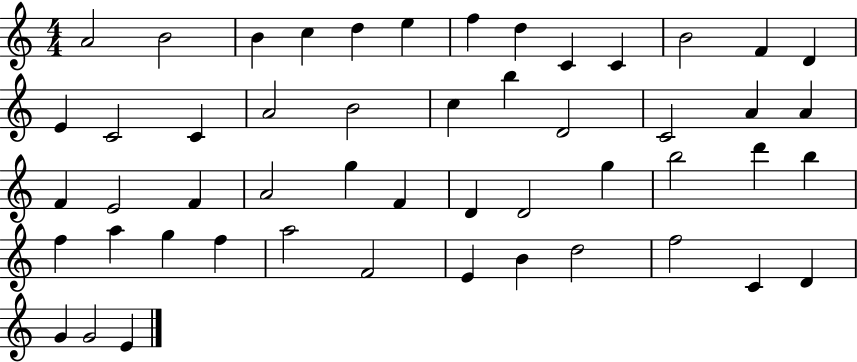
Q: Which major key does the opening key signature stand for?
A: C major